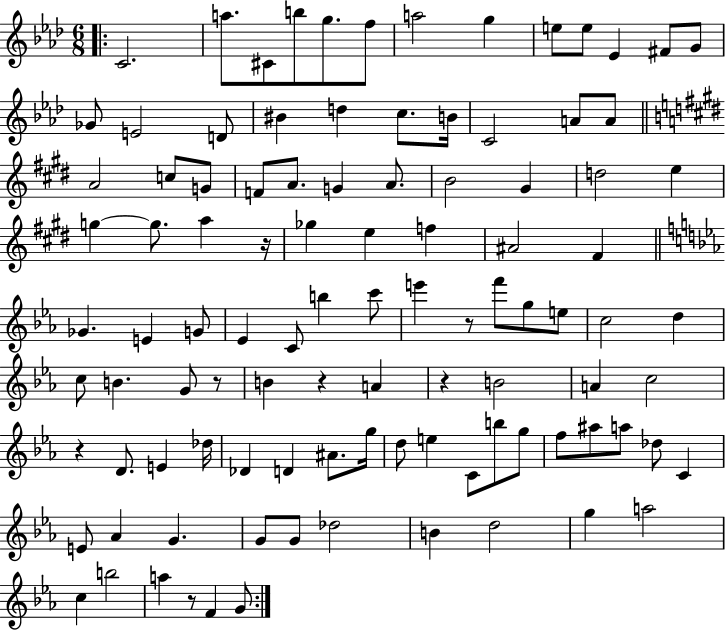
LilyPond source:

{
  \clef treble
  \numericTimeSignature
  \time 6/8
  \key aes \major
  \repeat volta 2 { \bar ".|:" c'2. | a''8. cis'8 b''8 g''8. f''8 | a''2 g''4 | e''8 e''8 ees'4 fis'8 g'8 | \break ges'8 e'2 d'8 | bis'4 d''4 c''8. b'16 | c'2 a'8 a'8 | \bar "||" \break \key e \major a'2 c''8 g'8 | f'8 a'8. g'4 a'8. | b'2 gis'4 | d''2 e''4 | \break g''4~ g''8. a''4 r16 | ges''4 e''4 f''4 | ais'2 fis'4 | \bar "||" \break \key ees \major ges'4. e'4 g'8 | ees'4 c'8 b''4 c'''8 | e'''4 r8 f'''8 g''8 e''8 | c''2 d''4 | \break c''8 b'4. g'8 r8 | b'4 r4 a'4 | r4 b'2 | a'4 c''2 | \break r4 d'8. e'4 des''16 | des'4 d'4 ais'8. g''16 | d''8 e''4 c'8 b''8 g''8 | f''8 ais''8 a''8 des''8 c'4 | \break e'8 aes'4 g'4. | g'8 g'8 des''2 | b'4 d''2 | g''4 a''2 | \break c''4 b''2 | a''4 r8 f'4 g'8 | }
}